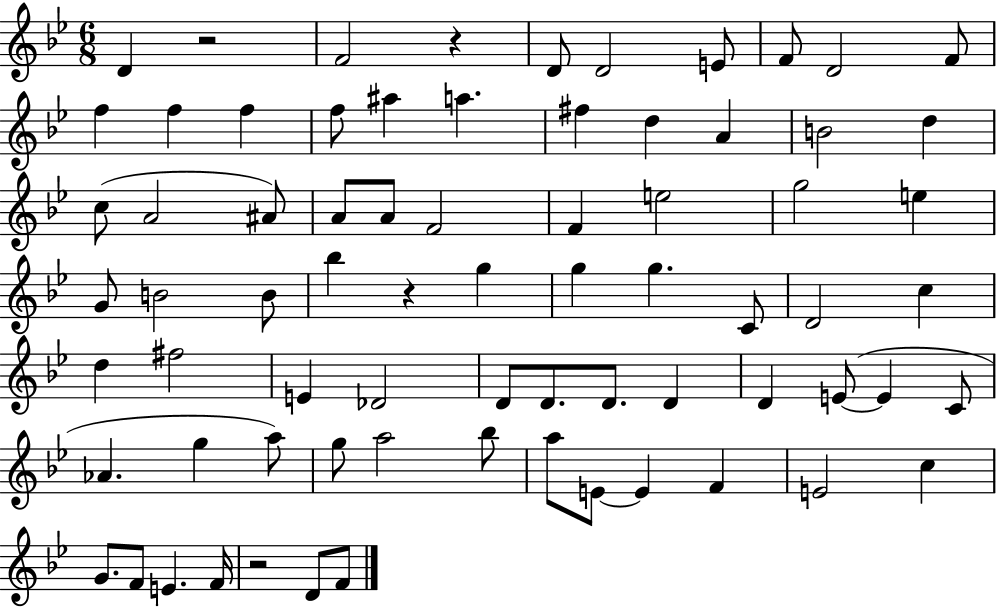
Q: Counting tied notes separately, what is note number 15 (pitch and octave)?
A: F#5